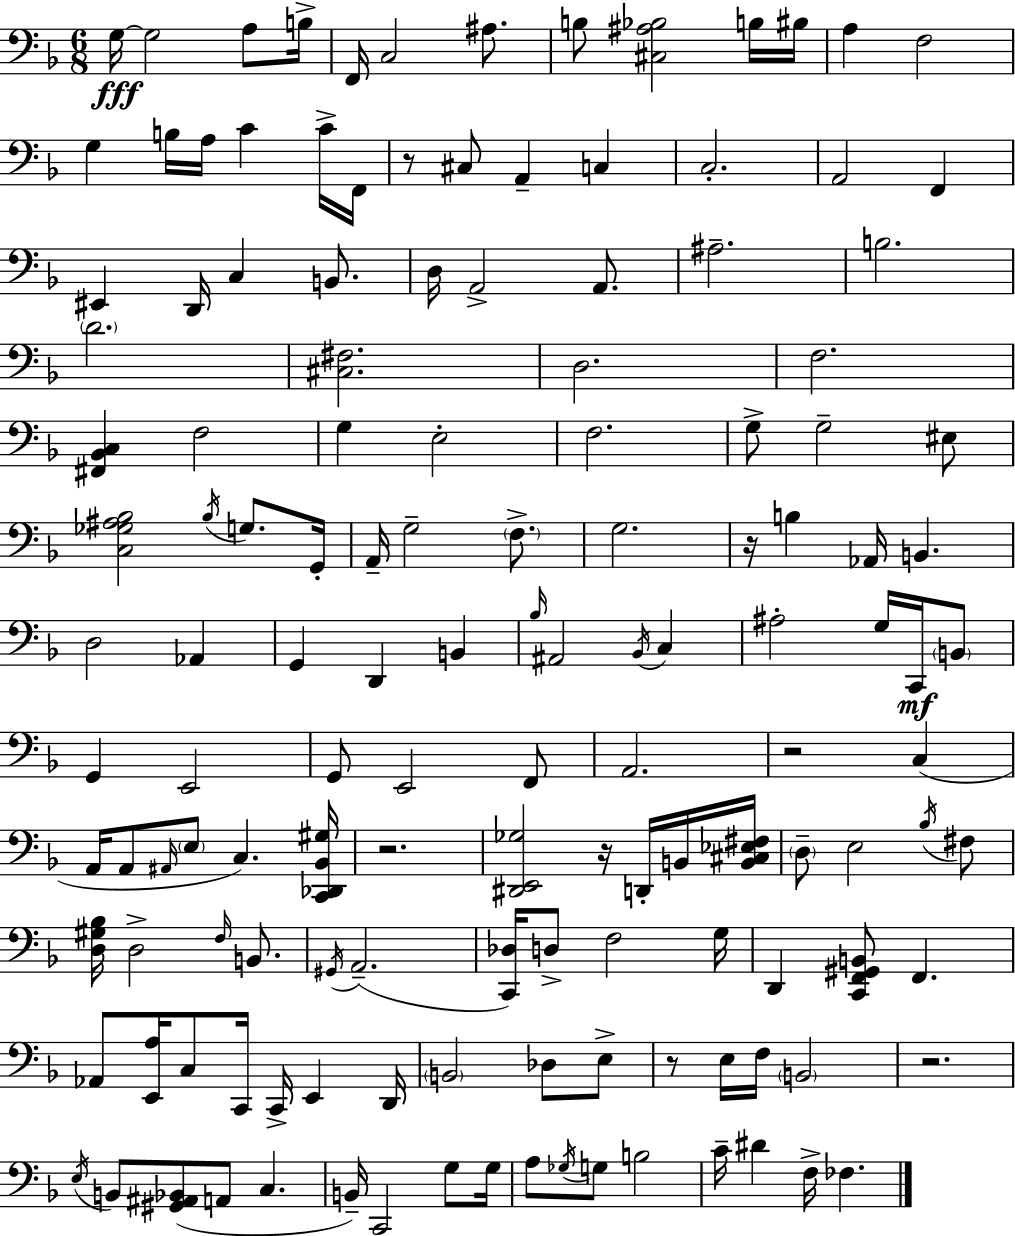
G3/s G3/h A3/e B3/s F2/s C3/h A#3/e. B3/e [C#3,A#3,Bb3]/h B3/s B#3/s A3/q F3/h G3/q B3/s A3/s C4/q C4/s F2/s R/e C#3/e A2/q C3/q C3/h. A2/h F2/q E#2/q D2/s C3/q B2/e. D3/s A2/h A2/e. A#3/h. B3/h. D4/h. [C#3,F#3]/h. D3/h. F3/h. [F#2,Bb2,C3]/q F3/h G3/q E3/h F3/h. G3/e G3/h E#3/e [C3,Gb3,A#3,Bb3]/h {Bb3/s} G3/e. G2/s A2/s G3/h F3/e. G3/h. R/s B3/q Ab2/s B2/q. D3/h Ab2/q G2/q D2/q B2/q {Bb3/s} A#2/h {Bb2/s} C3/q A#3/h G3/s C2/s B2/e G2/q E2/h G2/e E2/h F2/e A2/h. R/h C3/q A2/s A2/e {A#2/s} E3/e C3/q. [C2,Db2,Bb2,G#3]/s R/h. [D#2,E2,Gb3]/h R/s D2/s B2/s [B2,C#3,Eb3,F#3]/s D3/e E3/h {Bb3/s} F#3/e [D3,G#3,Bb3]/s D3/h {F3/s} B2/e. {G#2/s} A2/h. [C2,Db3]/s D3/e F3/h G3/s D2/q [C2,F2,G#2,B2]/e F2/q. Ab2/e [E2,A3]/s C3/e C2/s C2/s E2/q D2/s B2/h Db3/e E3/e R/e E3/s F3/s B2/h R/h. {E3/s} B2/e [G#2,A#2,Bb2]/e A2/e C3/q. B2/s C2/h G3/e G3/s A3/e {Gb3/s} G3/e B3/h C4/s D#4/q F3/s Fb3/q.